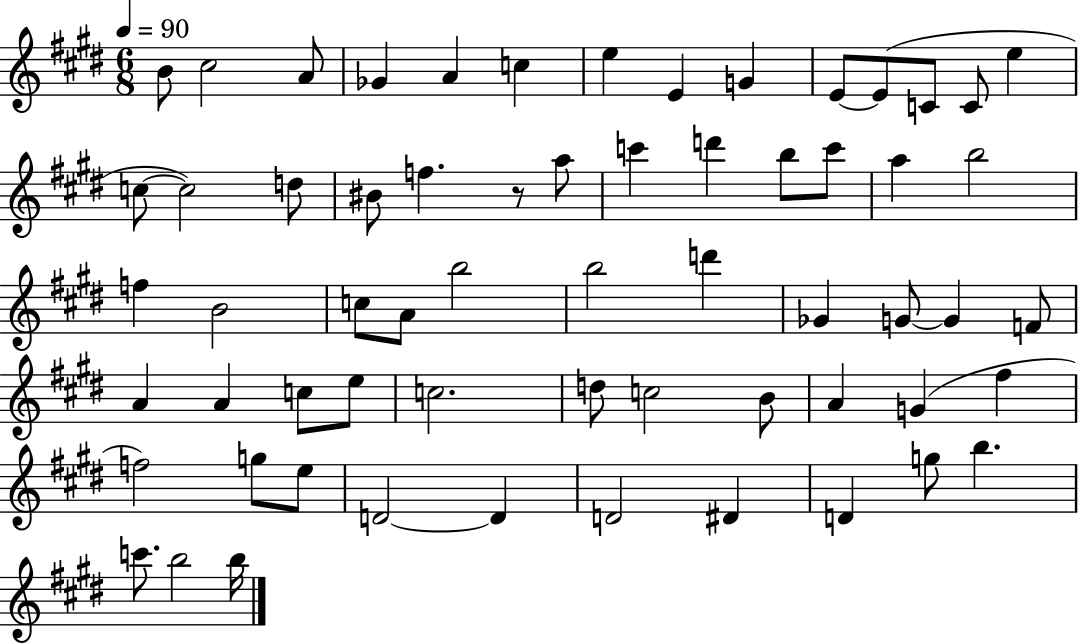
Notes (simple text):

B4/e C#5/h A4/e Gb4/q A4/q C5/q E5/q E4/q G4/q E4/e E4/e C4/e C4/e E5/q C5/e C5/h D5/e B#4/e F5/q. R/e A5/e C6/q D6/q B5/e C6/e A5/q B5/h F5/q B4/h C5/e A4/e B5/h B5/h D6/q Gb4/q G4/e G4/q F4/e A4/q A4/q C5/e E5/e C5/h. D5/e C5/h B4/e A4/q G4/q F#5/q F5/h G5/e E5/e D4/h D4/q D4/h D#4/q D4/q G5/e B5/q. C6/e. B5/h B5/s